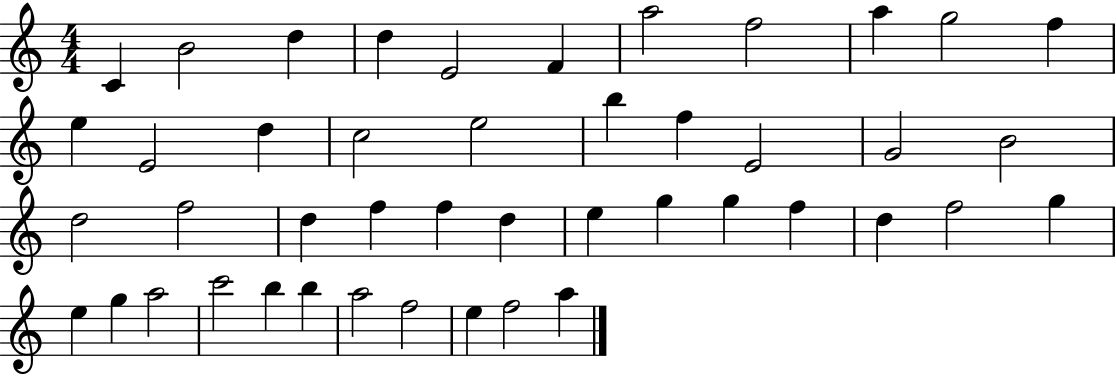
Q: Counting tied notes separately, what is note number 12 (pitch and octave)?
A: E5